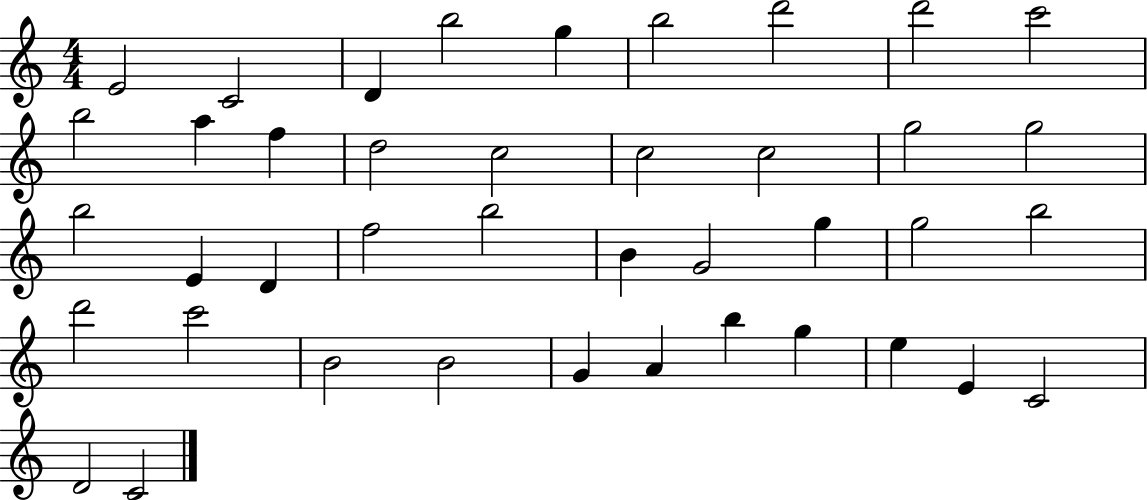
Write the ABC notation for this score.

X:1
T:
M:4/4
L:1/8
K:C
E4 C4 | D2 b4 g2 | b4 d'4 | d'4 c'4 |
b4 a2 f2 | d4 c4 | c4 c4 | g4 g4 |
b4 E2 D2 | f4 b4 | B2 G4 g2 | g4 b4 |
d'4 c'4 | B4 B4 | G2 A2 b2 g2 | e2 E2 C4 |
D4 C4 |]